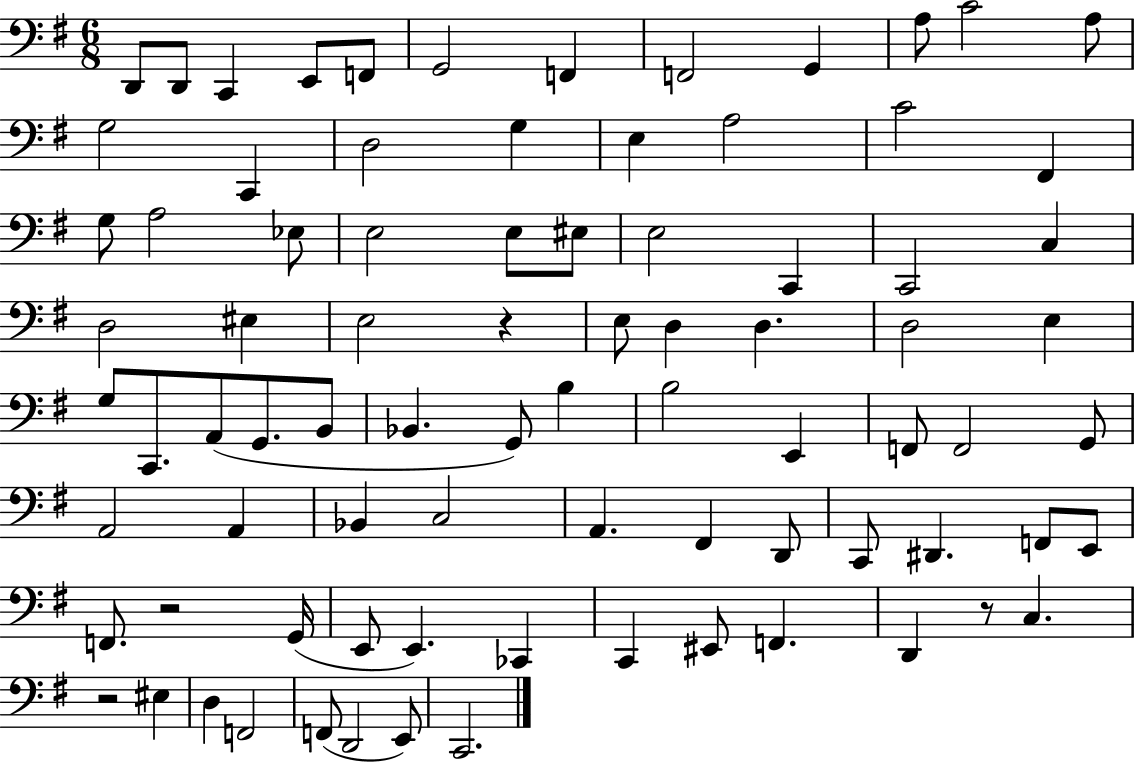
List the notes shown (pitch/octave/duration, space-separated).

D2/e D2/e C2/q E2/e F2/e G2/h F2/q F2/h G2/q A3/e C4/h A3/e G3/h C2/q D3/h G3/q E3/q A3/h C4/h F#2/q G3/e A3/h Eb3/e E3/h E3/e E#3/e E3/h C2/q C2/h C3/q D3/h E#3/q E3/h R/q E3/e D3/q D3/q. D3/h E3/q G3/e C2/e. A2/e G2/e. B2/e Bb2/q. G2/e B3/q B3/h E2/q F2/e F2/h G2/e A2/h A2/q Bb2/q C3/h A2/q. F#2/q D2/e C2/e D#2/q. F2/e E2/e F2/e. R/h G2/s E2/e E2/q. Cb2/q C2/q E#2/e F2/q. D2/q R/e C3/q. R/h E#3/q D3/q F2/h F2/e D2/h E2/e C2/h.